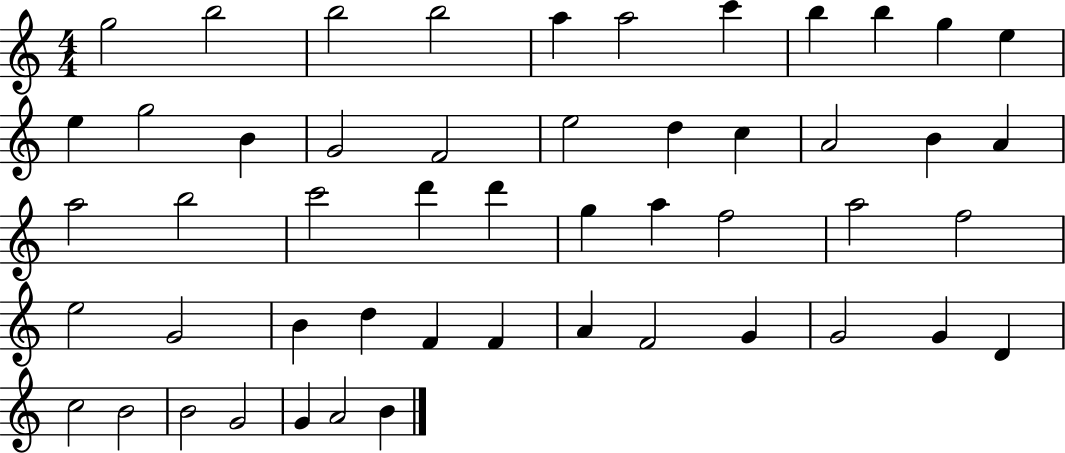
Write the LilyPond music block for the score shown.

{
  \clef treble
  \numericTimeSignature
  \time 4/4
  \key c \major
  g''2 b''2 | b''2 b''2 | a''4 a''2 c'''4 | b''4 b''4 g''4 e''4 | \break e''4 g''2 b'4 | g'2 f'2 | e''2 d''4 c''4 | a'2 b'4 a'4 | \break a''2 b''2 | c'''2 d'''4 d'''4 | g''4 a''4 f''2 | a''2 f''2 | \break e''2 g'2 | b'4 d''4 f'4 f'4 | a'4 f'2 g'4 | g'2 g'4 d'4 | \break c''2 b'2 | b'2 g'2 | g'4 a'2 b'4 | \bar "|."
}